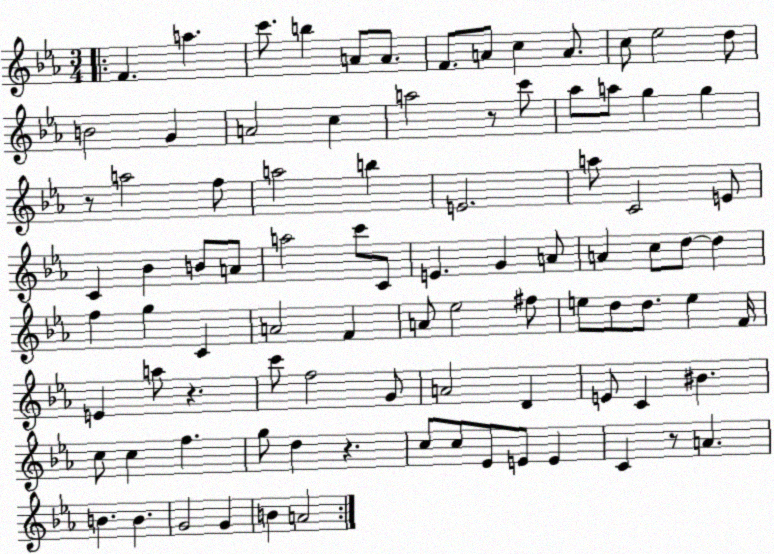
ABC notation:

X:1
T:
M:3/4
L:1/8
K:Eb
|: F3 =a3 | c'3/2 =b2 =A =A3/2 | F3/2 =A c2 =A3/2 | c e4 d |
=B4 G2 | =A4 c2 | =a4 z c' | a =a g2 g2 |
z =a4 f | =a4 =b2 | =E6 | =a C4 =E |
C2 B2 =B =A | =a4 c' C | =E3 G2 =A | =A2 c d- d2 |
f2 g2 C2 | =A4 F2 | =A e4 ^f | =e d d3/2 =e2 F/2 |
=E2 =a z3 | c' f4 G | =A4 D2 | =E C2 ^B3 |
c c2 f3 | g d2 z3 | c c E =E =E2 | C2 z =A3 |
=B3 =B3 | G4 G2 | =B2 =A4 :|